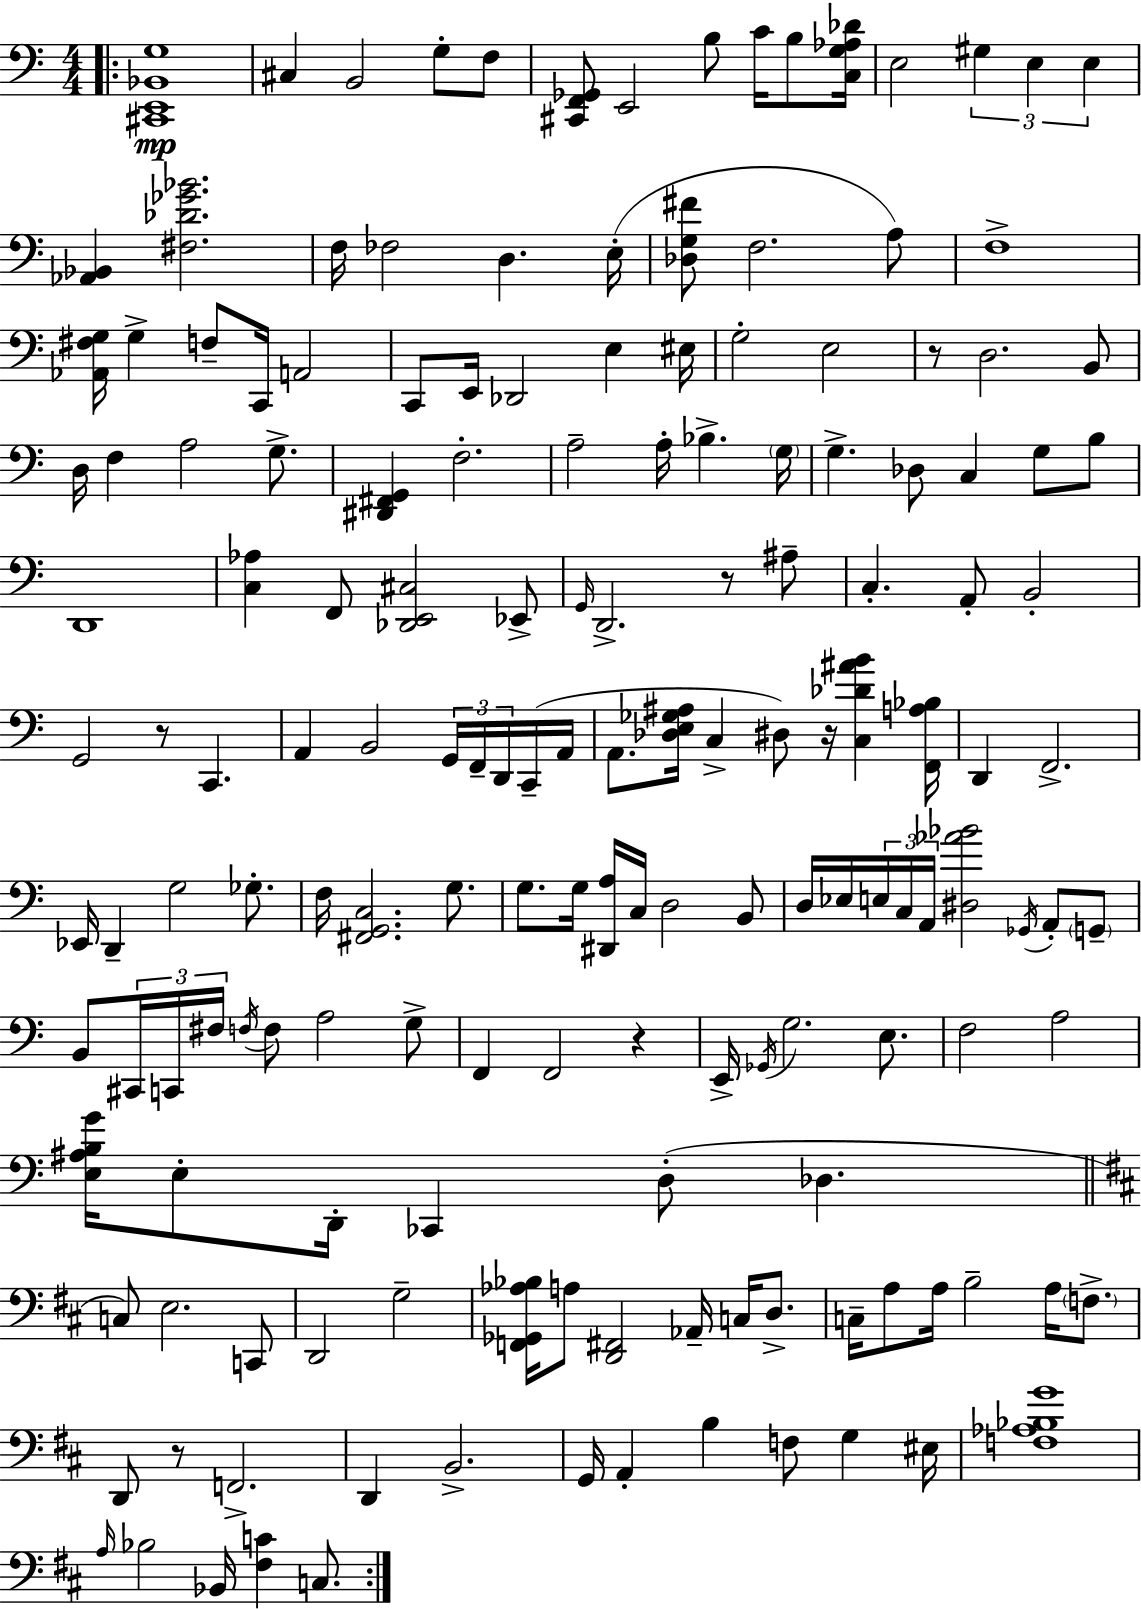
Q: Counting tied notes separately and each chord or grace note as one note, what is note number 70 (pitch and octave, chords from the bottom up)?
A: G2